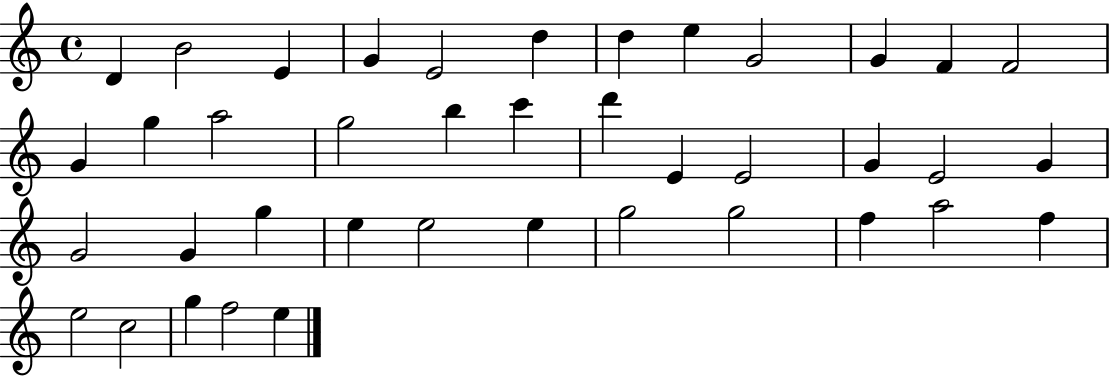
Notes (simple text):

D4/q B4/h E4/q G4/q E4/h D5/q D5/q E5/q G4/h G4/q F4/q F4/h G4/q G5/q A5/h G5/h B5/q C6/q D6/q E4/q E4/h G4/q E4/h G4/q G4/h G4/q G5/q E5/q E5/h E5/q G5/h G5/h F5/q A5/h F5/q E5/h C5/h G5/q F5/h E5/q